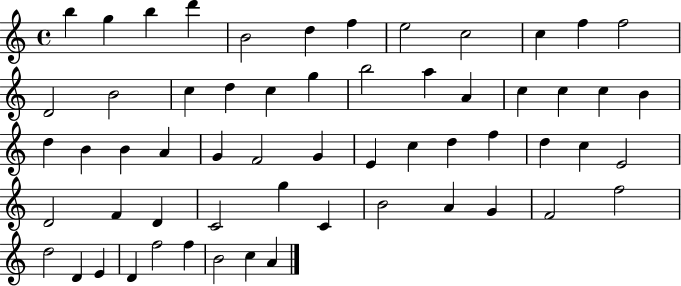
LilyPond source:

{
  \clef treble
  \time 4/4
  \defaultTimeSignature
  \key c \major
  b''4 g''4 b''4 d'''4 | b'2 d''4 f''4 | e''2 c''2 | c''4 f''4 f''2 | \break d'2 b'2 | c''4 d''4 c''4 g''4 | b''2 a''4 a'4 | c''4 c''4 c''4 b'4 | \break d''4 b'4 b'4 a'4 | g'4 f'2 g'4 | e'4 c''4 d''4 f''4 | d''4 c''4 e'2 | \break d'2 f'4 d'4 | c'2 g''4 c'4 | b'2 a'4 g'4 | f'2 f''2 | \break d''2 d'4 e'4 | d'4 f''2 f''4 | b'2 c''4 a'4 | \bar "|."
}